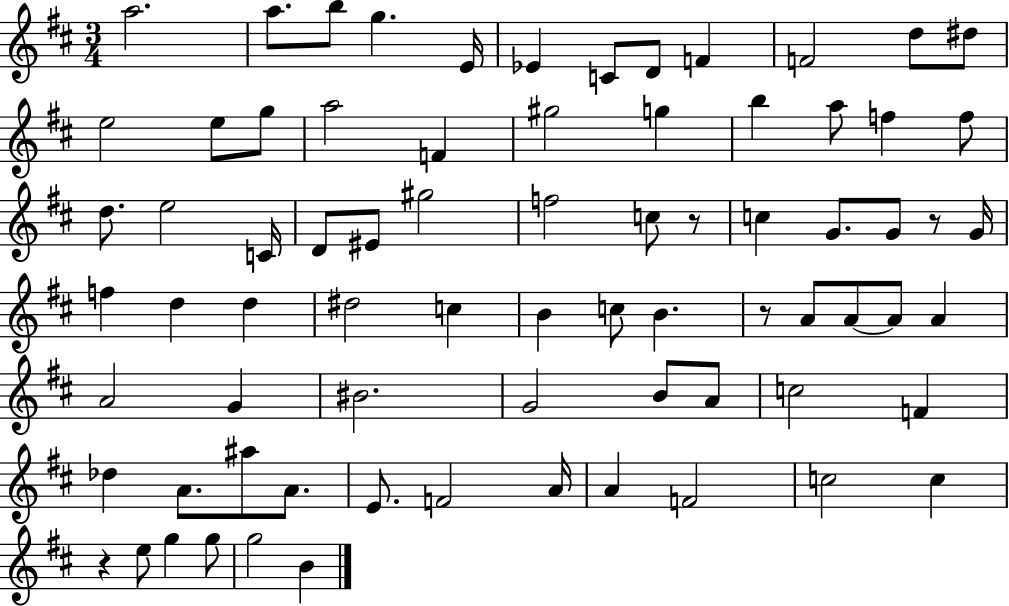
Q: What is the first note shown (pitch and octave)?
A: A5